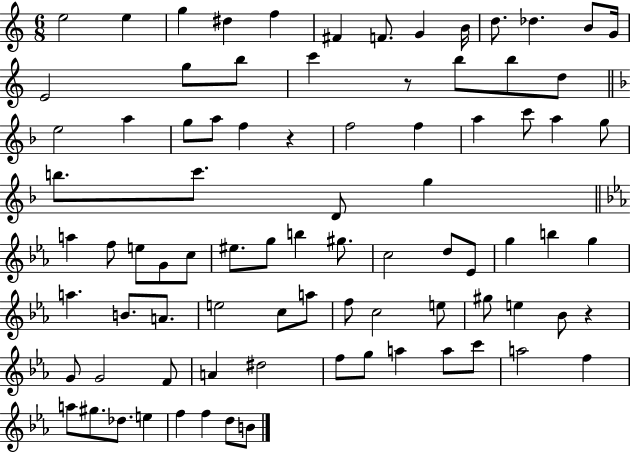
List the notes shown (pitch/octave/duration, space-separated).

E5/h E5/q G5/q D#5/q F5/q F#4/q F4/e. G4/q B4/s D5/e. Db5/q. B4/e G4/s E4/h G5/e B5/e C6/q R/e B5/e B5/e D5/e E5/h A5/q G5/e A5/e F5/q R/q F5/h F5/q A5/q C6/e A5/q G5/e B5/e. C6/e. D4/e G5/q A5/q F5/e E5/e G4/e C5/e E#5/e. G5/e B5/q G#5/e. C5/h D5/e Eb4/e G5/q B5/q G5/q A5/q. B4/e. A4/e. E5/h C5/e A5/e F5/e C5/h E5/e G#5/e E5/q Bb4/e R/q G4/e G4/h F4/e A4/q D#5/h F5/e G5/e A5/q A5/e C6/e A5/h F5/q A5/e G#5/e. Db5/e. E5/q F5/q F5/q D5/e B4/e